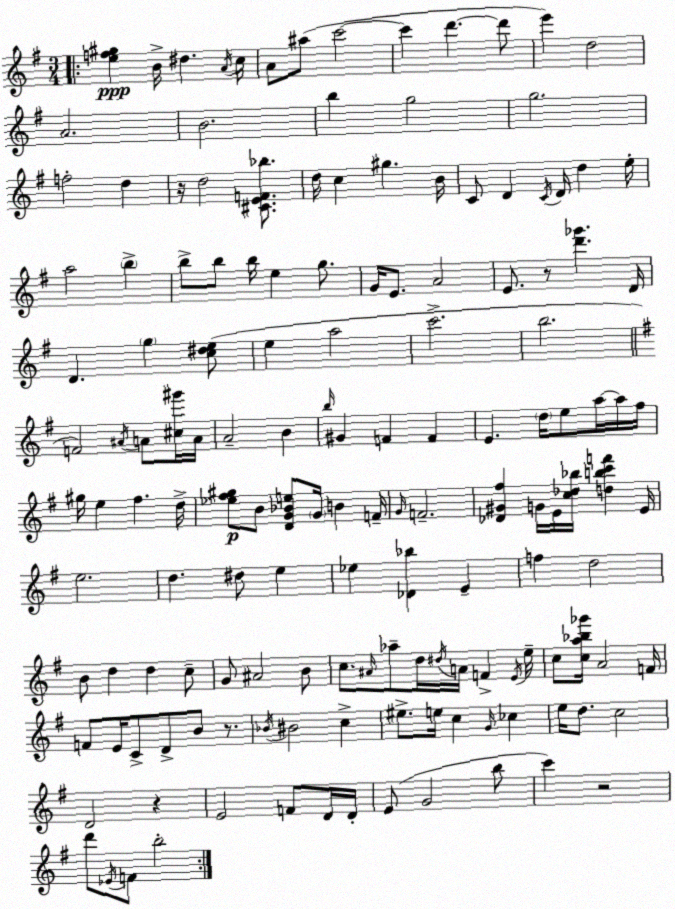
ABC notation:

X:1
T:
M:3/4
L:1/8
K:G
|: !ppp![e=f^g]2 !accent!B/2 ^d3 {/A/2} c/2 | A (^a c'4- | c'2 d'3- d' | e'2) d4 |
A6 | B6 | b2 g4 | g6 |
.=f4 d2 | z/2 d4 [^CE=F_b]3/2 | d/2 c2 ^g3 B/2 | C D2 {/C/2} D/2 d2 .e/2 |
a4 !accent!b2 | !accent!b b b/2 e2 g3/2 | G/2 E3/2 A4 | E3/2 z [d'_g']3 D/2 |
D3 g2 ([c^de] | e2 a4 | !accent!c'6 | b6 ||
K:G
=F4) {/^A/2} =A [^c^g']/2 =A/2 | !tenuto!A4 B2 | {b/2} ^G2 =F2 =F2 | E3 d/2 e a/2- a/2 f/2 |
^g/2 e2 f3 !accent!d/2 | !p![_ef^g] B [D=G_B=e] =G/2 =B2 !tenuto!=F/2 | {G/2} !tenuto!=F6 | [_D^Gf]2 =G/2 E/2 [c_d_b]/2 [=d=bc'=f']2 E/2 |
e6 | d3 ^d e2 | _e2 [_D_b]2 !tenuto!=E2 | =f2 d4 |
B d2 d2 !tenuto!c | G ^A4 B | c3/2 {^A/2} !tenuto!_a d/2 {/^d/2} =A/2 !accent!=F2 {/E/2} !tenuto!e/2 | c [ca_b_g']/2 A4 =F/2 |
=F E/2 !accent!C !accent!D B z3/2 | {/_B/2} ^B4 !accent!c2 | !accent!^e3/2 =e/2 c2 {G/2} _c2 | e/2 d3/2 c4 |
D4 z2 | E4 =F D/2 .D/2 | (E G4 b | c'2) z4 |
d' {/_E/2} =F .b4 :|